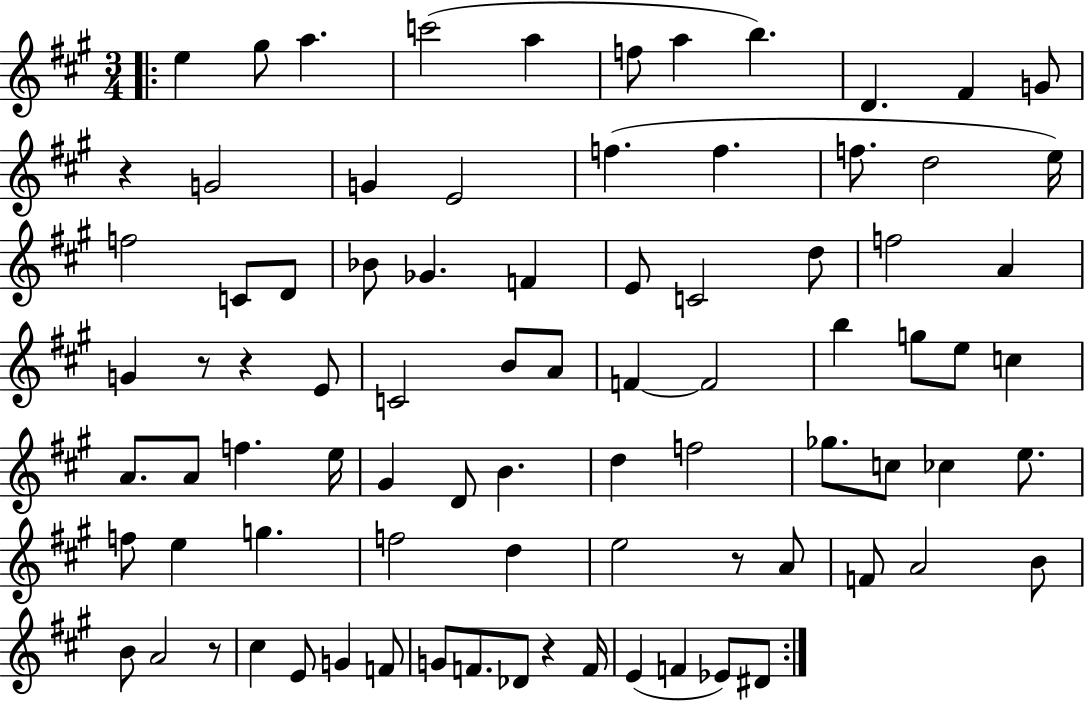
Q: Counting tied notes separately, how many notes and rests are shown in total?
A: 84